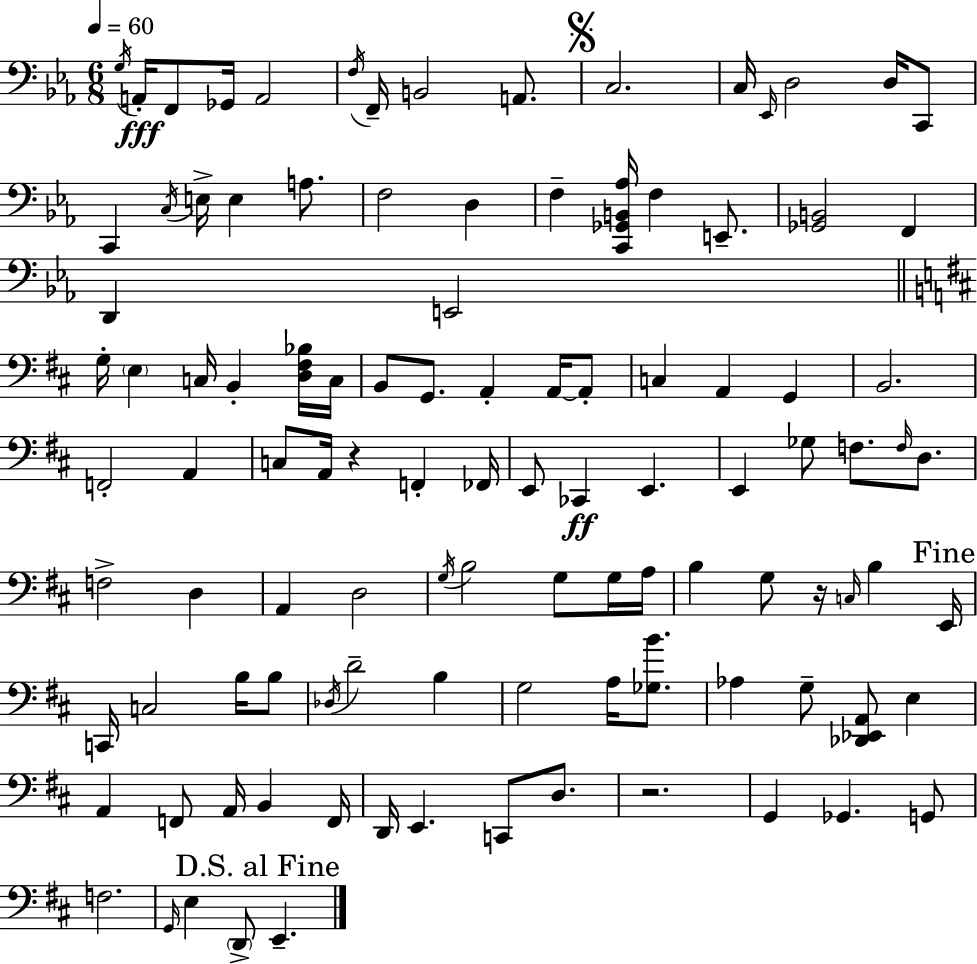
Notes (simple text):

{G3/s} A2/s F2/e Gb2/s A2/h {F3/s} F2/s B2/h A2/e. C3/h. C3/s {Eb2/s} D3/h D3/s C2/e C2/q {C3/s} E3/s E3/q A3/e. F3/h D3/q F3/q [C2,Gb2,B2,Ab3]/s F3/q E2/e. [Gb2,B2]/h F2/q D2/q E2/h G3/s E3/q C3/s B2/q [D3,F#3,Bb3]/s C3/s B2/e G2/e. A2/q A2/s A2/e C3/q A2/q G2/q B2/h. F2/h A2/q C3/e A2/s R/q F2/q Fb2/s E2/e Cb2/q E2/q. E2/q Gb3/e F3/e. {F3/s} D3/e. F3/h D3/q A2/q D3/h {G3/s} B3/h G3/e G3/s A3/s B3/q G3/e R/s {C3/s} B3/q E2/s C2/s C3/h B3/s B3/e {Db3/s} D4/h B3/q G3/h A3/s [Gb3,B4]/e. Ab3/q G3/e [Db2,Eb2,A2]/e E3/q A2/q F2/e A2/s B2/q F2/s D2/s E2/q. C2/e D3/e. R/h. G2/q Gb2/q. G2/e F3/h. {G2/s} E3/q D2/e E2/q.